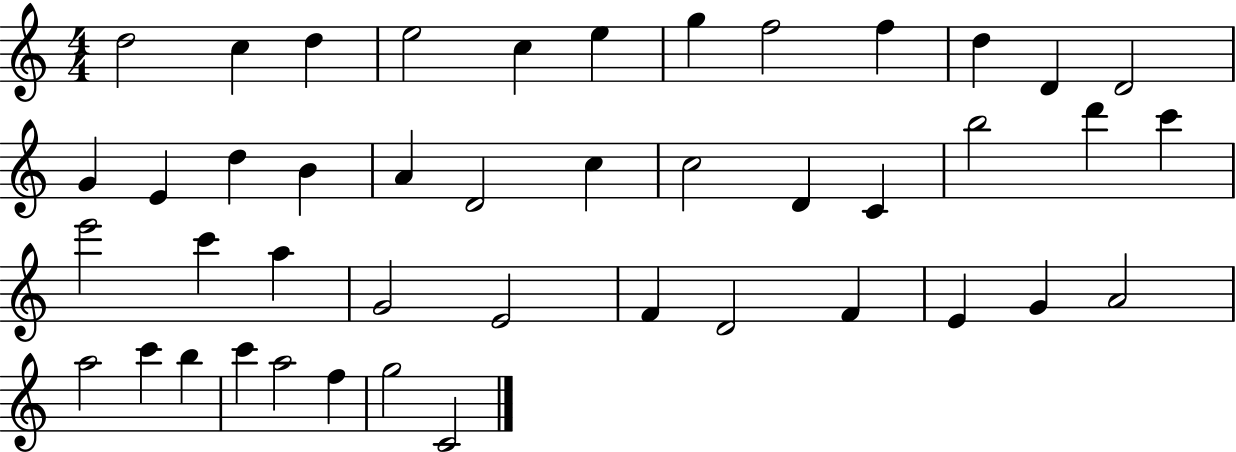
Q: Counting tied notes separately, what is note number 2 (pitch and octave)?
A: C5